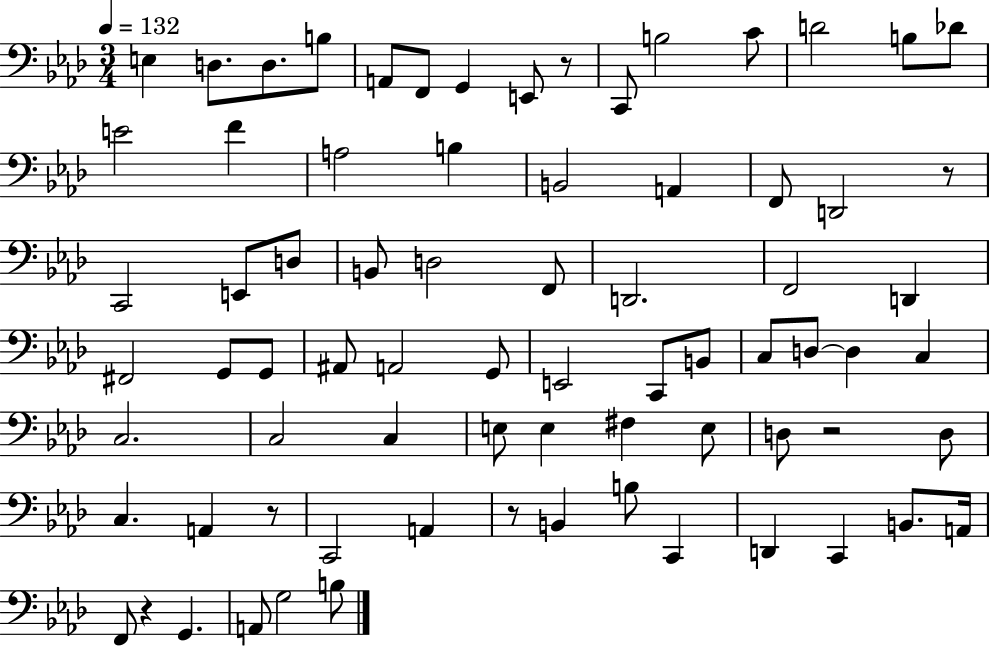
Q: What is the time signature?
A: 3/4